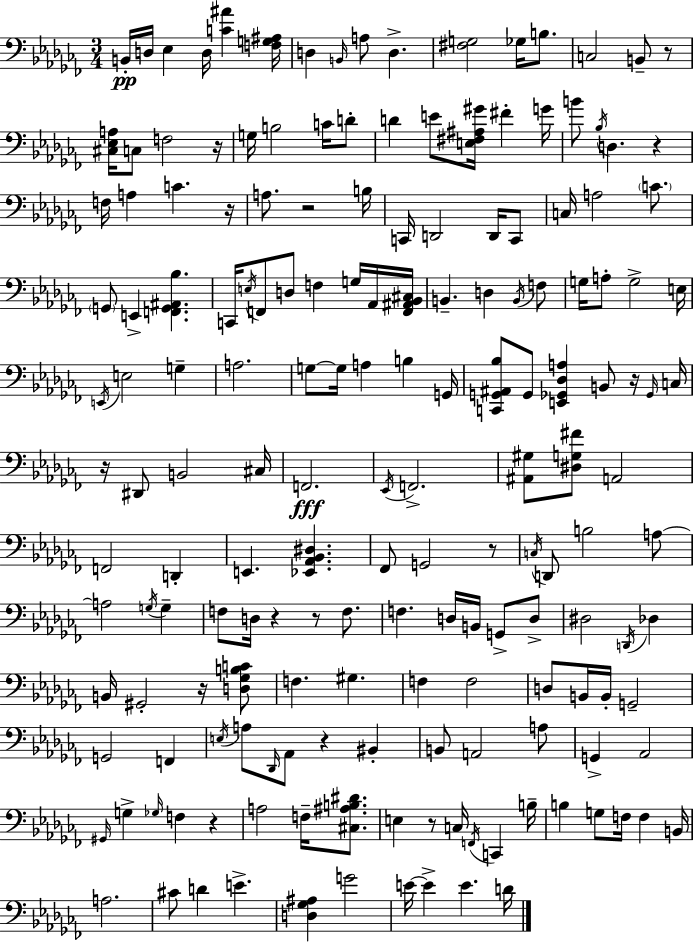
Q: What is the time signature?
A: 3/4